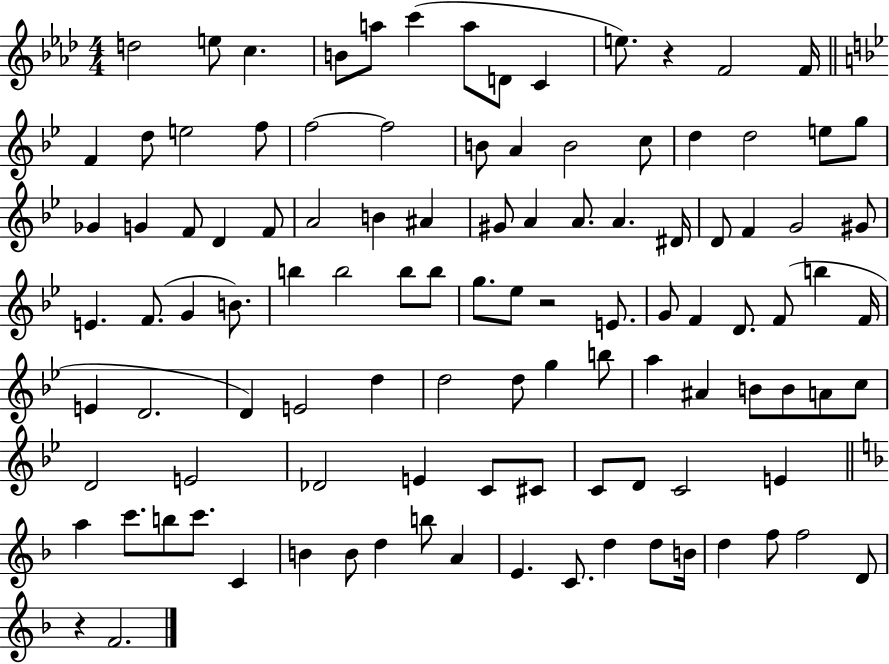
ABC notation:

X:1
T:
M:4/4
L:1/8
K:Ab
=d4 =e c3 | =B =a (c'2 =a =D C2 | =e3/2) z2 F4 F/2 ||
K:Bb
F2 d =e4 f | f4- f4 | =B A2 =B4 c | d2 d4 =e g |
_G2 =G2 F D2 F | A4 =B2 ^A2 | ^G A2 A3/2 A3 ^D/2 | D F2 G4 ^G |
=E3 (F3/2 G2 =B3/2) | =b2 =b4 =b =b | g3/2 e z4 =E3/2 | G F2 D3/2 (F =b2 F/2 |
=E2 D6 | D2) =E4 d2 | d4 d g2 =b | a2 ^A2 =B =B =A c |
D4 =E4 | _D4 =E2 C ^C | C D C4 =E2 ||
K:F
a2 c'3/2 =b c'3/2 C2 | =B2 =B d2 =b A2 | E3 C3/2 d2 d =B/2 | d2 f f4 D |
z2 F6 |]